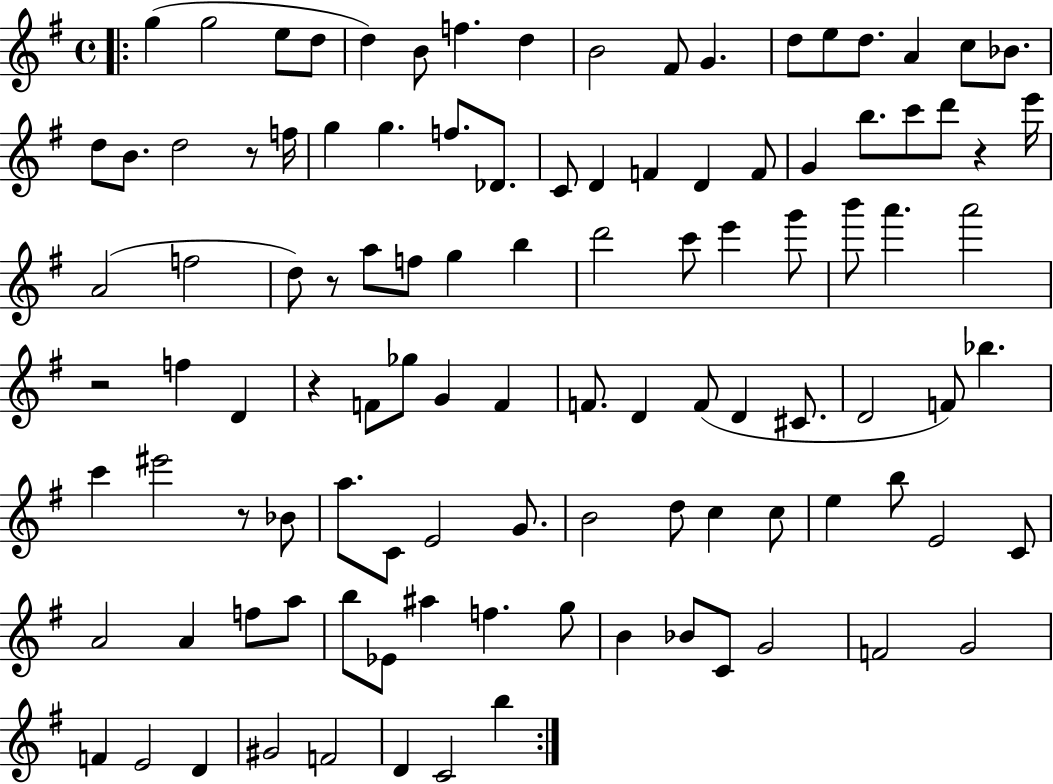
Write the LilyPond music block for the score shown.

{
  \clef treble
  \time 4/4
  \defaultTimeSignature
  \key g \major
  \repeat volta 2 { \bar ".|:" g''4( g''2 e''8 d''8 | d''4) b'8 f''4. d''4 | b'2 fis'8 g'4. | d''8 e''8 d''8. a'4 c''8 bes'8. | \break d''8 b'8. d''2 r8 f''16 | g''4 g''4. f''8. des'8. | c'8 d'4 f'4 d'4 f'8 | g'4 b''8. c'''8 d'''8 r4 e'''16 | \break a'2( f''2 | d''8) r8 a''8 f''8 g''4 b''4 | d'''2 c'''8 e'''4 g'''8 | b'''8 a'''4. a'''2 | \break r2 f''4 d'4 | r4 f'8 ges''8 g'4 f'4 | f'8. d'4 f'8( d'4 cis'8. | d'2 f'8) bes''4. | \break c'''4 eis'''2 r8 bes'8 | a''8. c'8 e'2 g'8. | b'2 d''8 c''4 c''8 | e''4 b''8 e'2 c'8 | \break a'2 a'4 f''8 a''8 | b''8 ees'8 ais''4 f''4. g''8 | b'4 bes'8 c'8 g'2 | f'2 g'2 | \break f'4 e'2 d'4 | gis'2 f'2 | d'4 c'2 b''4 | }
}